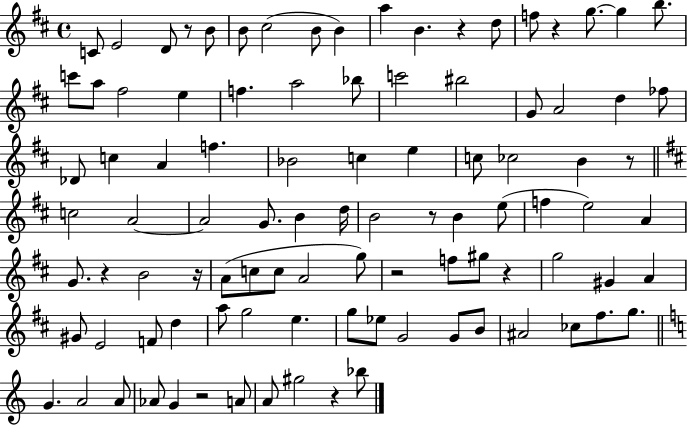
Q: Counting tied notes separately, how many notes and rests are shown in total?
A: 98